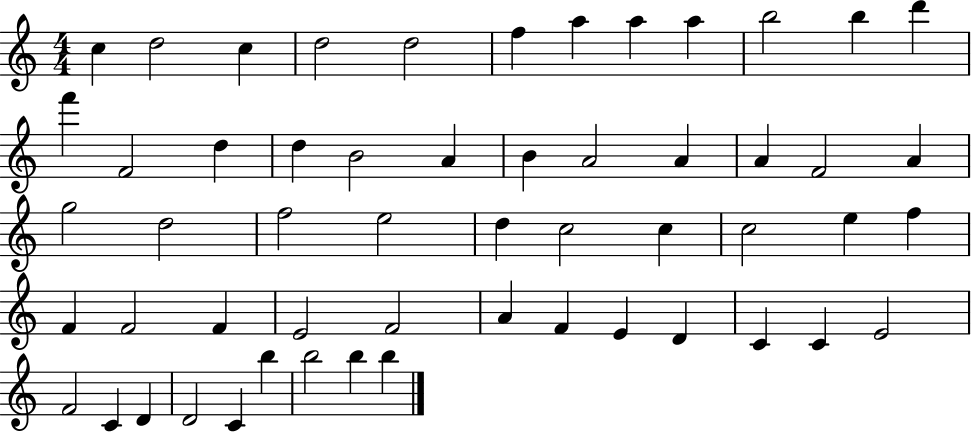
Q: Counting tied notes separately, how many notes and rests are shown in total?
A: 55